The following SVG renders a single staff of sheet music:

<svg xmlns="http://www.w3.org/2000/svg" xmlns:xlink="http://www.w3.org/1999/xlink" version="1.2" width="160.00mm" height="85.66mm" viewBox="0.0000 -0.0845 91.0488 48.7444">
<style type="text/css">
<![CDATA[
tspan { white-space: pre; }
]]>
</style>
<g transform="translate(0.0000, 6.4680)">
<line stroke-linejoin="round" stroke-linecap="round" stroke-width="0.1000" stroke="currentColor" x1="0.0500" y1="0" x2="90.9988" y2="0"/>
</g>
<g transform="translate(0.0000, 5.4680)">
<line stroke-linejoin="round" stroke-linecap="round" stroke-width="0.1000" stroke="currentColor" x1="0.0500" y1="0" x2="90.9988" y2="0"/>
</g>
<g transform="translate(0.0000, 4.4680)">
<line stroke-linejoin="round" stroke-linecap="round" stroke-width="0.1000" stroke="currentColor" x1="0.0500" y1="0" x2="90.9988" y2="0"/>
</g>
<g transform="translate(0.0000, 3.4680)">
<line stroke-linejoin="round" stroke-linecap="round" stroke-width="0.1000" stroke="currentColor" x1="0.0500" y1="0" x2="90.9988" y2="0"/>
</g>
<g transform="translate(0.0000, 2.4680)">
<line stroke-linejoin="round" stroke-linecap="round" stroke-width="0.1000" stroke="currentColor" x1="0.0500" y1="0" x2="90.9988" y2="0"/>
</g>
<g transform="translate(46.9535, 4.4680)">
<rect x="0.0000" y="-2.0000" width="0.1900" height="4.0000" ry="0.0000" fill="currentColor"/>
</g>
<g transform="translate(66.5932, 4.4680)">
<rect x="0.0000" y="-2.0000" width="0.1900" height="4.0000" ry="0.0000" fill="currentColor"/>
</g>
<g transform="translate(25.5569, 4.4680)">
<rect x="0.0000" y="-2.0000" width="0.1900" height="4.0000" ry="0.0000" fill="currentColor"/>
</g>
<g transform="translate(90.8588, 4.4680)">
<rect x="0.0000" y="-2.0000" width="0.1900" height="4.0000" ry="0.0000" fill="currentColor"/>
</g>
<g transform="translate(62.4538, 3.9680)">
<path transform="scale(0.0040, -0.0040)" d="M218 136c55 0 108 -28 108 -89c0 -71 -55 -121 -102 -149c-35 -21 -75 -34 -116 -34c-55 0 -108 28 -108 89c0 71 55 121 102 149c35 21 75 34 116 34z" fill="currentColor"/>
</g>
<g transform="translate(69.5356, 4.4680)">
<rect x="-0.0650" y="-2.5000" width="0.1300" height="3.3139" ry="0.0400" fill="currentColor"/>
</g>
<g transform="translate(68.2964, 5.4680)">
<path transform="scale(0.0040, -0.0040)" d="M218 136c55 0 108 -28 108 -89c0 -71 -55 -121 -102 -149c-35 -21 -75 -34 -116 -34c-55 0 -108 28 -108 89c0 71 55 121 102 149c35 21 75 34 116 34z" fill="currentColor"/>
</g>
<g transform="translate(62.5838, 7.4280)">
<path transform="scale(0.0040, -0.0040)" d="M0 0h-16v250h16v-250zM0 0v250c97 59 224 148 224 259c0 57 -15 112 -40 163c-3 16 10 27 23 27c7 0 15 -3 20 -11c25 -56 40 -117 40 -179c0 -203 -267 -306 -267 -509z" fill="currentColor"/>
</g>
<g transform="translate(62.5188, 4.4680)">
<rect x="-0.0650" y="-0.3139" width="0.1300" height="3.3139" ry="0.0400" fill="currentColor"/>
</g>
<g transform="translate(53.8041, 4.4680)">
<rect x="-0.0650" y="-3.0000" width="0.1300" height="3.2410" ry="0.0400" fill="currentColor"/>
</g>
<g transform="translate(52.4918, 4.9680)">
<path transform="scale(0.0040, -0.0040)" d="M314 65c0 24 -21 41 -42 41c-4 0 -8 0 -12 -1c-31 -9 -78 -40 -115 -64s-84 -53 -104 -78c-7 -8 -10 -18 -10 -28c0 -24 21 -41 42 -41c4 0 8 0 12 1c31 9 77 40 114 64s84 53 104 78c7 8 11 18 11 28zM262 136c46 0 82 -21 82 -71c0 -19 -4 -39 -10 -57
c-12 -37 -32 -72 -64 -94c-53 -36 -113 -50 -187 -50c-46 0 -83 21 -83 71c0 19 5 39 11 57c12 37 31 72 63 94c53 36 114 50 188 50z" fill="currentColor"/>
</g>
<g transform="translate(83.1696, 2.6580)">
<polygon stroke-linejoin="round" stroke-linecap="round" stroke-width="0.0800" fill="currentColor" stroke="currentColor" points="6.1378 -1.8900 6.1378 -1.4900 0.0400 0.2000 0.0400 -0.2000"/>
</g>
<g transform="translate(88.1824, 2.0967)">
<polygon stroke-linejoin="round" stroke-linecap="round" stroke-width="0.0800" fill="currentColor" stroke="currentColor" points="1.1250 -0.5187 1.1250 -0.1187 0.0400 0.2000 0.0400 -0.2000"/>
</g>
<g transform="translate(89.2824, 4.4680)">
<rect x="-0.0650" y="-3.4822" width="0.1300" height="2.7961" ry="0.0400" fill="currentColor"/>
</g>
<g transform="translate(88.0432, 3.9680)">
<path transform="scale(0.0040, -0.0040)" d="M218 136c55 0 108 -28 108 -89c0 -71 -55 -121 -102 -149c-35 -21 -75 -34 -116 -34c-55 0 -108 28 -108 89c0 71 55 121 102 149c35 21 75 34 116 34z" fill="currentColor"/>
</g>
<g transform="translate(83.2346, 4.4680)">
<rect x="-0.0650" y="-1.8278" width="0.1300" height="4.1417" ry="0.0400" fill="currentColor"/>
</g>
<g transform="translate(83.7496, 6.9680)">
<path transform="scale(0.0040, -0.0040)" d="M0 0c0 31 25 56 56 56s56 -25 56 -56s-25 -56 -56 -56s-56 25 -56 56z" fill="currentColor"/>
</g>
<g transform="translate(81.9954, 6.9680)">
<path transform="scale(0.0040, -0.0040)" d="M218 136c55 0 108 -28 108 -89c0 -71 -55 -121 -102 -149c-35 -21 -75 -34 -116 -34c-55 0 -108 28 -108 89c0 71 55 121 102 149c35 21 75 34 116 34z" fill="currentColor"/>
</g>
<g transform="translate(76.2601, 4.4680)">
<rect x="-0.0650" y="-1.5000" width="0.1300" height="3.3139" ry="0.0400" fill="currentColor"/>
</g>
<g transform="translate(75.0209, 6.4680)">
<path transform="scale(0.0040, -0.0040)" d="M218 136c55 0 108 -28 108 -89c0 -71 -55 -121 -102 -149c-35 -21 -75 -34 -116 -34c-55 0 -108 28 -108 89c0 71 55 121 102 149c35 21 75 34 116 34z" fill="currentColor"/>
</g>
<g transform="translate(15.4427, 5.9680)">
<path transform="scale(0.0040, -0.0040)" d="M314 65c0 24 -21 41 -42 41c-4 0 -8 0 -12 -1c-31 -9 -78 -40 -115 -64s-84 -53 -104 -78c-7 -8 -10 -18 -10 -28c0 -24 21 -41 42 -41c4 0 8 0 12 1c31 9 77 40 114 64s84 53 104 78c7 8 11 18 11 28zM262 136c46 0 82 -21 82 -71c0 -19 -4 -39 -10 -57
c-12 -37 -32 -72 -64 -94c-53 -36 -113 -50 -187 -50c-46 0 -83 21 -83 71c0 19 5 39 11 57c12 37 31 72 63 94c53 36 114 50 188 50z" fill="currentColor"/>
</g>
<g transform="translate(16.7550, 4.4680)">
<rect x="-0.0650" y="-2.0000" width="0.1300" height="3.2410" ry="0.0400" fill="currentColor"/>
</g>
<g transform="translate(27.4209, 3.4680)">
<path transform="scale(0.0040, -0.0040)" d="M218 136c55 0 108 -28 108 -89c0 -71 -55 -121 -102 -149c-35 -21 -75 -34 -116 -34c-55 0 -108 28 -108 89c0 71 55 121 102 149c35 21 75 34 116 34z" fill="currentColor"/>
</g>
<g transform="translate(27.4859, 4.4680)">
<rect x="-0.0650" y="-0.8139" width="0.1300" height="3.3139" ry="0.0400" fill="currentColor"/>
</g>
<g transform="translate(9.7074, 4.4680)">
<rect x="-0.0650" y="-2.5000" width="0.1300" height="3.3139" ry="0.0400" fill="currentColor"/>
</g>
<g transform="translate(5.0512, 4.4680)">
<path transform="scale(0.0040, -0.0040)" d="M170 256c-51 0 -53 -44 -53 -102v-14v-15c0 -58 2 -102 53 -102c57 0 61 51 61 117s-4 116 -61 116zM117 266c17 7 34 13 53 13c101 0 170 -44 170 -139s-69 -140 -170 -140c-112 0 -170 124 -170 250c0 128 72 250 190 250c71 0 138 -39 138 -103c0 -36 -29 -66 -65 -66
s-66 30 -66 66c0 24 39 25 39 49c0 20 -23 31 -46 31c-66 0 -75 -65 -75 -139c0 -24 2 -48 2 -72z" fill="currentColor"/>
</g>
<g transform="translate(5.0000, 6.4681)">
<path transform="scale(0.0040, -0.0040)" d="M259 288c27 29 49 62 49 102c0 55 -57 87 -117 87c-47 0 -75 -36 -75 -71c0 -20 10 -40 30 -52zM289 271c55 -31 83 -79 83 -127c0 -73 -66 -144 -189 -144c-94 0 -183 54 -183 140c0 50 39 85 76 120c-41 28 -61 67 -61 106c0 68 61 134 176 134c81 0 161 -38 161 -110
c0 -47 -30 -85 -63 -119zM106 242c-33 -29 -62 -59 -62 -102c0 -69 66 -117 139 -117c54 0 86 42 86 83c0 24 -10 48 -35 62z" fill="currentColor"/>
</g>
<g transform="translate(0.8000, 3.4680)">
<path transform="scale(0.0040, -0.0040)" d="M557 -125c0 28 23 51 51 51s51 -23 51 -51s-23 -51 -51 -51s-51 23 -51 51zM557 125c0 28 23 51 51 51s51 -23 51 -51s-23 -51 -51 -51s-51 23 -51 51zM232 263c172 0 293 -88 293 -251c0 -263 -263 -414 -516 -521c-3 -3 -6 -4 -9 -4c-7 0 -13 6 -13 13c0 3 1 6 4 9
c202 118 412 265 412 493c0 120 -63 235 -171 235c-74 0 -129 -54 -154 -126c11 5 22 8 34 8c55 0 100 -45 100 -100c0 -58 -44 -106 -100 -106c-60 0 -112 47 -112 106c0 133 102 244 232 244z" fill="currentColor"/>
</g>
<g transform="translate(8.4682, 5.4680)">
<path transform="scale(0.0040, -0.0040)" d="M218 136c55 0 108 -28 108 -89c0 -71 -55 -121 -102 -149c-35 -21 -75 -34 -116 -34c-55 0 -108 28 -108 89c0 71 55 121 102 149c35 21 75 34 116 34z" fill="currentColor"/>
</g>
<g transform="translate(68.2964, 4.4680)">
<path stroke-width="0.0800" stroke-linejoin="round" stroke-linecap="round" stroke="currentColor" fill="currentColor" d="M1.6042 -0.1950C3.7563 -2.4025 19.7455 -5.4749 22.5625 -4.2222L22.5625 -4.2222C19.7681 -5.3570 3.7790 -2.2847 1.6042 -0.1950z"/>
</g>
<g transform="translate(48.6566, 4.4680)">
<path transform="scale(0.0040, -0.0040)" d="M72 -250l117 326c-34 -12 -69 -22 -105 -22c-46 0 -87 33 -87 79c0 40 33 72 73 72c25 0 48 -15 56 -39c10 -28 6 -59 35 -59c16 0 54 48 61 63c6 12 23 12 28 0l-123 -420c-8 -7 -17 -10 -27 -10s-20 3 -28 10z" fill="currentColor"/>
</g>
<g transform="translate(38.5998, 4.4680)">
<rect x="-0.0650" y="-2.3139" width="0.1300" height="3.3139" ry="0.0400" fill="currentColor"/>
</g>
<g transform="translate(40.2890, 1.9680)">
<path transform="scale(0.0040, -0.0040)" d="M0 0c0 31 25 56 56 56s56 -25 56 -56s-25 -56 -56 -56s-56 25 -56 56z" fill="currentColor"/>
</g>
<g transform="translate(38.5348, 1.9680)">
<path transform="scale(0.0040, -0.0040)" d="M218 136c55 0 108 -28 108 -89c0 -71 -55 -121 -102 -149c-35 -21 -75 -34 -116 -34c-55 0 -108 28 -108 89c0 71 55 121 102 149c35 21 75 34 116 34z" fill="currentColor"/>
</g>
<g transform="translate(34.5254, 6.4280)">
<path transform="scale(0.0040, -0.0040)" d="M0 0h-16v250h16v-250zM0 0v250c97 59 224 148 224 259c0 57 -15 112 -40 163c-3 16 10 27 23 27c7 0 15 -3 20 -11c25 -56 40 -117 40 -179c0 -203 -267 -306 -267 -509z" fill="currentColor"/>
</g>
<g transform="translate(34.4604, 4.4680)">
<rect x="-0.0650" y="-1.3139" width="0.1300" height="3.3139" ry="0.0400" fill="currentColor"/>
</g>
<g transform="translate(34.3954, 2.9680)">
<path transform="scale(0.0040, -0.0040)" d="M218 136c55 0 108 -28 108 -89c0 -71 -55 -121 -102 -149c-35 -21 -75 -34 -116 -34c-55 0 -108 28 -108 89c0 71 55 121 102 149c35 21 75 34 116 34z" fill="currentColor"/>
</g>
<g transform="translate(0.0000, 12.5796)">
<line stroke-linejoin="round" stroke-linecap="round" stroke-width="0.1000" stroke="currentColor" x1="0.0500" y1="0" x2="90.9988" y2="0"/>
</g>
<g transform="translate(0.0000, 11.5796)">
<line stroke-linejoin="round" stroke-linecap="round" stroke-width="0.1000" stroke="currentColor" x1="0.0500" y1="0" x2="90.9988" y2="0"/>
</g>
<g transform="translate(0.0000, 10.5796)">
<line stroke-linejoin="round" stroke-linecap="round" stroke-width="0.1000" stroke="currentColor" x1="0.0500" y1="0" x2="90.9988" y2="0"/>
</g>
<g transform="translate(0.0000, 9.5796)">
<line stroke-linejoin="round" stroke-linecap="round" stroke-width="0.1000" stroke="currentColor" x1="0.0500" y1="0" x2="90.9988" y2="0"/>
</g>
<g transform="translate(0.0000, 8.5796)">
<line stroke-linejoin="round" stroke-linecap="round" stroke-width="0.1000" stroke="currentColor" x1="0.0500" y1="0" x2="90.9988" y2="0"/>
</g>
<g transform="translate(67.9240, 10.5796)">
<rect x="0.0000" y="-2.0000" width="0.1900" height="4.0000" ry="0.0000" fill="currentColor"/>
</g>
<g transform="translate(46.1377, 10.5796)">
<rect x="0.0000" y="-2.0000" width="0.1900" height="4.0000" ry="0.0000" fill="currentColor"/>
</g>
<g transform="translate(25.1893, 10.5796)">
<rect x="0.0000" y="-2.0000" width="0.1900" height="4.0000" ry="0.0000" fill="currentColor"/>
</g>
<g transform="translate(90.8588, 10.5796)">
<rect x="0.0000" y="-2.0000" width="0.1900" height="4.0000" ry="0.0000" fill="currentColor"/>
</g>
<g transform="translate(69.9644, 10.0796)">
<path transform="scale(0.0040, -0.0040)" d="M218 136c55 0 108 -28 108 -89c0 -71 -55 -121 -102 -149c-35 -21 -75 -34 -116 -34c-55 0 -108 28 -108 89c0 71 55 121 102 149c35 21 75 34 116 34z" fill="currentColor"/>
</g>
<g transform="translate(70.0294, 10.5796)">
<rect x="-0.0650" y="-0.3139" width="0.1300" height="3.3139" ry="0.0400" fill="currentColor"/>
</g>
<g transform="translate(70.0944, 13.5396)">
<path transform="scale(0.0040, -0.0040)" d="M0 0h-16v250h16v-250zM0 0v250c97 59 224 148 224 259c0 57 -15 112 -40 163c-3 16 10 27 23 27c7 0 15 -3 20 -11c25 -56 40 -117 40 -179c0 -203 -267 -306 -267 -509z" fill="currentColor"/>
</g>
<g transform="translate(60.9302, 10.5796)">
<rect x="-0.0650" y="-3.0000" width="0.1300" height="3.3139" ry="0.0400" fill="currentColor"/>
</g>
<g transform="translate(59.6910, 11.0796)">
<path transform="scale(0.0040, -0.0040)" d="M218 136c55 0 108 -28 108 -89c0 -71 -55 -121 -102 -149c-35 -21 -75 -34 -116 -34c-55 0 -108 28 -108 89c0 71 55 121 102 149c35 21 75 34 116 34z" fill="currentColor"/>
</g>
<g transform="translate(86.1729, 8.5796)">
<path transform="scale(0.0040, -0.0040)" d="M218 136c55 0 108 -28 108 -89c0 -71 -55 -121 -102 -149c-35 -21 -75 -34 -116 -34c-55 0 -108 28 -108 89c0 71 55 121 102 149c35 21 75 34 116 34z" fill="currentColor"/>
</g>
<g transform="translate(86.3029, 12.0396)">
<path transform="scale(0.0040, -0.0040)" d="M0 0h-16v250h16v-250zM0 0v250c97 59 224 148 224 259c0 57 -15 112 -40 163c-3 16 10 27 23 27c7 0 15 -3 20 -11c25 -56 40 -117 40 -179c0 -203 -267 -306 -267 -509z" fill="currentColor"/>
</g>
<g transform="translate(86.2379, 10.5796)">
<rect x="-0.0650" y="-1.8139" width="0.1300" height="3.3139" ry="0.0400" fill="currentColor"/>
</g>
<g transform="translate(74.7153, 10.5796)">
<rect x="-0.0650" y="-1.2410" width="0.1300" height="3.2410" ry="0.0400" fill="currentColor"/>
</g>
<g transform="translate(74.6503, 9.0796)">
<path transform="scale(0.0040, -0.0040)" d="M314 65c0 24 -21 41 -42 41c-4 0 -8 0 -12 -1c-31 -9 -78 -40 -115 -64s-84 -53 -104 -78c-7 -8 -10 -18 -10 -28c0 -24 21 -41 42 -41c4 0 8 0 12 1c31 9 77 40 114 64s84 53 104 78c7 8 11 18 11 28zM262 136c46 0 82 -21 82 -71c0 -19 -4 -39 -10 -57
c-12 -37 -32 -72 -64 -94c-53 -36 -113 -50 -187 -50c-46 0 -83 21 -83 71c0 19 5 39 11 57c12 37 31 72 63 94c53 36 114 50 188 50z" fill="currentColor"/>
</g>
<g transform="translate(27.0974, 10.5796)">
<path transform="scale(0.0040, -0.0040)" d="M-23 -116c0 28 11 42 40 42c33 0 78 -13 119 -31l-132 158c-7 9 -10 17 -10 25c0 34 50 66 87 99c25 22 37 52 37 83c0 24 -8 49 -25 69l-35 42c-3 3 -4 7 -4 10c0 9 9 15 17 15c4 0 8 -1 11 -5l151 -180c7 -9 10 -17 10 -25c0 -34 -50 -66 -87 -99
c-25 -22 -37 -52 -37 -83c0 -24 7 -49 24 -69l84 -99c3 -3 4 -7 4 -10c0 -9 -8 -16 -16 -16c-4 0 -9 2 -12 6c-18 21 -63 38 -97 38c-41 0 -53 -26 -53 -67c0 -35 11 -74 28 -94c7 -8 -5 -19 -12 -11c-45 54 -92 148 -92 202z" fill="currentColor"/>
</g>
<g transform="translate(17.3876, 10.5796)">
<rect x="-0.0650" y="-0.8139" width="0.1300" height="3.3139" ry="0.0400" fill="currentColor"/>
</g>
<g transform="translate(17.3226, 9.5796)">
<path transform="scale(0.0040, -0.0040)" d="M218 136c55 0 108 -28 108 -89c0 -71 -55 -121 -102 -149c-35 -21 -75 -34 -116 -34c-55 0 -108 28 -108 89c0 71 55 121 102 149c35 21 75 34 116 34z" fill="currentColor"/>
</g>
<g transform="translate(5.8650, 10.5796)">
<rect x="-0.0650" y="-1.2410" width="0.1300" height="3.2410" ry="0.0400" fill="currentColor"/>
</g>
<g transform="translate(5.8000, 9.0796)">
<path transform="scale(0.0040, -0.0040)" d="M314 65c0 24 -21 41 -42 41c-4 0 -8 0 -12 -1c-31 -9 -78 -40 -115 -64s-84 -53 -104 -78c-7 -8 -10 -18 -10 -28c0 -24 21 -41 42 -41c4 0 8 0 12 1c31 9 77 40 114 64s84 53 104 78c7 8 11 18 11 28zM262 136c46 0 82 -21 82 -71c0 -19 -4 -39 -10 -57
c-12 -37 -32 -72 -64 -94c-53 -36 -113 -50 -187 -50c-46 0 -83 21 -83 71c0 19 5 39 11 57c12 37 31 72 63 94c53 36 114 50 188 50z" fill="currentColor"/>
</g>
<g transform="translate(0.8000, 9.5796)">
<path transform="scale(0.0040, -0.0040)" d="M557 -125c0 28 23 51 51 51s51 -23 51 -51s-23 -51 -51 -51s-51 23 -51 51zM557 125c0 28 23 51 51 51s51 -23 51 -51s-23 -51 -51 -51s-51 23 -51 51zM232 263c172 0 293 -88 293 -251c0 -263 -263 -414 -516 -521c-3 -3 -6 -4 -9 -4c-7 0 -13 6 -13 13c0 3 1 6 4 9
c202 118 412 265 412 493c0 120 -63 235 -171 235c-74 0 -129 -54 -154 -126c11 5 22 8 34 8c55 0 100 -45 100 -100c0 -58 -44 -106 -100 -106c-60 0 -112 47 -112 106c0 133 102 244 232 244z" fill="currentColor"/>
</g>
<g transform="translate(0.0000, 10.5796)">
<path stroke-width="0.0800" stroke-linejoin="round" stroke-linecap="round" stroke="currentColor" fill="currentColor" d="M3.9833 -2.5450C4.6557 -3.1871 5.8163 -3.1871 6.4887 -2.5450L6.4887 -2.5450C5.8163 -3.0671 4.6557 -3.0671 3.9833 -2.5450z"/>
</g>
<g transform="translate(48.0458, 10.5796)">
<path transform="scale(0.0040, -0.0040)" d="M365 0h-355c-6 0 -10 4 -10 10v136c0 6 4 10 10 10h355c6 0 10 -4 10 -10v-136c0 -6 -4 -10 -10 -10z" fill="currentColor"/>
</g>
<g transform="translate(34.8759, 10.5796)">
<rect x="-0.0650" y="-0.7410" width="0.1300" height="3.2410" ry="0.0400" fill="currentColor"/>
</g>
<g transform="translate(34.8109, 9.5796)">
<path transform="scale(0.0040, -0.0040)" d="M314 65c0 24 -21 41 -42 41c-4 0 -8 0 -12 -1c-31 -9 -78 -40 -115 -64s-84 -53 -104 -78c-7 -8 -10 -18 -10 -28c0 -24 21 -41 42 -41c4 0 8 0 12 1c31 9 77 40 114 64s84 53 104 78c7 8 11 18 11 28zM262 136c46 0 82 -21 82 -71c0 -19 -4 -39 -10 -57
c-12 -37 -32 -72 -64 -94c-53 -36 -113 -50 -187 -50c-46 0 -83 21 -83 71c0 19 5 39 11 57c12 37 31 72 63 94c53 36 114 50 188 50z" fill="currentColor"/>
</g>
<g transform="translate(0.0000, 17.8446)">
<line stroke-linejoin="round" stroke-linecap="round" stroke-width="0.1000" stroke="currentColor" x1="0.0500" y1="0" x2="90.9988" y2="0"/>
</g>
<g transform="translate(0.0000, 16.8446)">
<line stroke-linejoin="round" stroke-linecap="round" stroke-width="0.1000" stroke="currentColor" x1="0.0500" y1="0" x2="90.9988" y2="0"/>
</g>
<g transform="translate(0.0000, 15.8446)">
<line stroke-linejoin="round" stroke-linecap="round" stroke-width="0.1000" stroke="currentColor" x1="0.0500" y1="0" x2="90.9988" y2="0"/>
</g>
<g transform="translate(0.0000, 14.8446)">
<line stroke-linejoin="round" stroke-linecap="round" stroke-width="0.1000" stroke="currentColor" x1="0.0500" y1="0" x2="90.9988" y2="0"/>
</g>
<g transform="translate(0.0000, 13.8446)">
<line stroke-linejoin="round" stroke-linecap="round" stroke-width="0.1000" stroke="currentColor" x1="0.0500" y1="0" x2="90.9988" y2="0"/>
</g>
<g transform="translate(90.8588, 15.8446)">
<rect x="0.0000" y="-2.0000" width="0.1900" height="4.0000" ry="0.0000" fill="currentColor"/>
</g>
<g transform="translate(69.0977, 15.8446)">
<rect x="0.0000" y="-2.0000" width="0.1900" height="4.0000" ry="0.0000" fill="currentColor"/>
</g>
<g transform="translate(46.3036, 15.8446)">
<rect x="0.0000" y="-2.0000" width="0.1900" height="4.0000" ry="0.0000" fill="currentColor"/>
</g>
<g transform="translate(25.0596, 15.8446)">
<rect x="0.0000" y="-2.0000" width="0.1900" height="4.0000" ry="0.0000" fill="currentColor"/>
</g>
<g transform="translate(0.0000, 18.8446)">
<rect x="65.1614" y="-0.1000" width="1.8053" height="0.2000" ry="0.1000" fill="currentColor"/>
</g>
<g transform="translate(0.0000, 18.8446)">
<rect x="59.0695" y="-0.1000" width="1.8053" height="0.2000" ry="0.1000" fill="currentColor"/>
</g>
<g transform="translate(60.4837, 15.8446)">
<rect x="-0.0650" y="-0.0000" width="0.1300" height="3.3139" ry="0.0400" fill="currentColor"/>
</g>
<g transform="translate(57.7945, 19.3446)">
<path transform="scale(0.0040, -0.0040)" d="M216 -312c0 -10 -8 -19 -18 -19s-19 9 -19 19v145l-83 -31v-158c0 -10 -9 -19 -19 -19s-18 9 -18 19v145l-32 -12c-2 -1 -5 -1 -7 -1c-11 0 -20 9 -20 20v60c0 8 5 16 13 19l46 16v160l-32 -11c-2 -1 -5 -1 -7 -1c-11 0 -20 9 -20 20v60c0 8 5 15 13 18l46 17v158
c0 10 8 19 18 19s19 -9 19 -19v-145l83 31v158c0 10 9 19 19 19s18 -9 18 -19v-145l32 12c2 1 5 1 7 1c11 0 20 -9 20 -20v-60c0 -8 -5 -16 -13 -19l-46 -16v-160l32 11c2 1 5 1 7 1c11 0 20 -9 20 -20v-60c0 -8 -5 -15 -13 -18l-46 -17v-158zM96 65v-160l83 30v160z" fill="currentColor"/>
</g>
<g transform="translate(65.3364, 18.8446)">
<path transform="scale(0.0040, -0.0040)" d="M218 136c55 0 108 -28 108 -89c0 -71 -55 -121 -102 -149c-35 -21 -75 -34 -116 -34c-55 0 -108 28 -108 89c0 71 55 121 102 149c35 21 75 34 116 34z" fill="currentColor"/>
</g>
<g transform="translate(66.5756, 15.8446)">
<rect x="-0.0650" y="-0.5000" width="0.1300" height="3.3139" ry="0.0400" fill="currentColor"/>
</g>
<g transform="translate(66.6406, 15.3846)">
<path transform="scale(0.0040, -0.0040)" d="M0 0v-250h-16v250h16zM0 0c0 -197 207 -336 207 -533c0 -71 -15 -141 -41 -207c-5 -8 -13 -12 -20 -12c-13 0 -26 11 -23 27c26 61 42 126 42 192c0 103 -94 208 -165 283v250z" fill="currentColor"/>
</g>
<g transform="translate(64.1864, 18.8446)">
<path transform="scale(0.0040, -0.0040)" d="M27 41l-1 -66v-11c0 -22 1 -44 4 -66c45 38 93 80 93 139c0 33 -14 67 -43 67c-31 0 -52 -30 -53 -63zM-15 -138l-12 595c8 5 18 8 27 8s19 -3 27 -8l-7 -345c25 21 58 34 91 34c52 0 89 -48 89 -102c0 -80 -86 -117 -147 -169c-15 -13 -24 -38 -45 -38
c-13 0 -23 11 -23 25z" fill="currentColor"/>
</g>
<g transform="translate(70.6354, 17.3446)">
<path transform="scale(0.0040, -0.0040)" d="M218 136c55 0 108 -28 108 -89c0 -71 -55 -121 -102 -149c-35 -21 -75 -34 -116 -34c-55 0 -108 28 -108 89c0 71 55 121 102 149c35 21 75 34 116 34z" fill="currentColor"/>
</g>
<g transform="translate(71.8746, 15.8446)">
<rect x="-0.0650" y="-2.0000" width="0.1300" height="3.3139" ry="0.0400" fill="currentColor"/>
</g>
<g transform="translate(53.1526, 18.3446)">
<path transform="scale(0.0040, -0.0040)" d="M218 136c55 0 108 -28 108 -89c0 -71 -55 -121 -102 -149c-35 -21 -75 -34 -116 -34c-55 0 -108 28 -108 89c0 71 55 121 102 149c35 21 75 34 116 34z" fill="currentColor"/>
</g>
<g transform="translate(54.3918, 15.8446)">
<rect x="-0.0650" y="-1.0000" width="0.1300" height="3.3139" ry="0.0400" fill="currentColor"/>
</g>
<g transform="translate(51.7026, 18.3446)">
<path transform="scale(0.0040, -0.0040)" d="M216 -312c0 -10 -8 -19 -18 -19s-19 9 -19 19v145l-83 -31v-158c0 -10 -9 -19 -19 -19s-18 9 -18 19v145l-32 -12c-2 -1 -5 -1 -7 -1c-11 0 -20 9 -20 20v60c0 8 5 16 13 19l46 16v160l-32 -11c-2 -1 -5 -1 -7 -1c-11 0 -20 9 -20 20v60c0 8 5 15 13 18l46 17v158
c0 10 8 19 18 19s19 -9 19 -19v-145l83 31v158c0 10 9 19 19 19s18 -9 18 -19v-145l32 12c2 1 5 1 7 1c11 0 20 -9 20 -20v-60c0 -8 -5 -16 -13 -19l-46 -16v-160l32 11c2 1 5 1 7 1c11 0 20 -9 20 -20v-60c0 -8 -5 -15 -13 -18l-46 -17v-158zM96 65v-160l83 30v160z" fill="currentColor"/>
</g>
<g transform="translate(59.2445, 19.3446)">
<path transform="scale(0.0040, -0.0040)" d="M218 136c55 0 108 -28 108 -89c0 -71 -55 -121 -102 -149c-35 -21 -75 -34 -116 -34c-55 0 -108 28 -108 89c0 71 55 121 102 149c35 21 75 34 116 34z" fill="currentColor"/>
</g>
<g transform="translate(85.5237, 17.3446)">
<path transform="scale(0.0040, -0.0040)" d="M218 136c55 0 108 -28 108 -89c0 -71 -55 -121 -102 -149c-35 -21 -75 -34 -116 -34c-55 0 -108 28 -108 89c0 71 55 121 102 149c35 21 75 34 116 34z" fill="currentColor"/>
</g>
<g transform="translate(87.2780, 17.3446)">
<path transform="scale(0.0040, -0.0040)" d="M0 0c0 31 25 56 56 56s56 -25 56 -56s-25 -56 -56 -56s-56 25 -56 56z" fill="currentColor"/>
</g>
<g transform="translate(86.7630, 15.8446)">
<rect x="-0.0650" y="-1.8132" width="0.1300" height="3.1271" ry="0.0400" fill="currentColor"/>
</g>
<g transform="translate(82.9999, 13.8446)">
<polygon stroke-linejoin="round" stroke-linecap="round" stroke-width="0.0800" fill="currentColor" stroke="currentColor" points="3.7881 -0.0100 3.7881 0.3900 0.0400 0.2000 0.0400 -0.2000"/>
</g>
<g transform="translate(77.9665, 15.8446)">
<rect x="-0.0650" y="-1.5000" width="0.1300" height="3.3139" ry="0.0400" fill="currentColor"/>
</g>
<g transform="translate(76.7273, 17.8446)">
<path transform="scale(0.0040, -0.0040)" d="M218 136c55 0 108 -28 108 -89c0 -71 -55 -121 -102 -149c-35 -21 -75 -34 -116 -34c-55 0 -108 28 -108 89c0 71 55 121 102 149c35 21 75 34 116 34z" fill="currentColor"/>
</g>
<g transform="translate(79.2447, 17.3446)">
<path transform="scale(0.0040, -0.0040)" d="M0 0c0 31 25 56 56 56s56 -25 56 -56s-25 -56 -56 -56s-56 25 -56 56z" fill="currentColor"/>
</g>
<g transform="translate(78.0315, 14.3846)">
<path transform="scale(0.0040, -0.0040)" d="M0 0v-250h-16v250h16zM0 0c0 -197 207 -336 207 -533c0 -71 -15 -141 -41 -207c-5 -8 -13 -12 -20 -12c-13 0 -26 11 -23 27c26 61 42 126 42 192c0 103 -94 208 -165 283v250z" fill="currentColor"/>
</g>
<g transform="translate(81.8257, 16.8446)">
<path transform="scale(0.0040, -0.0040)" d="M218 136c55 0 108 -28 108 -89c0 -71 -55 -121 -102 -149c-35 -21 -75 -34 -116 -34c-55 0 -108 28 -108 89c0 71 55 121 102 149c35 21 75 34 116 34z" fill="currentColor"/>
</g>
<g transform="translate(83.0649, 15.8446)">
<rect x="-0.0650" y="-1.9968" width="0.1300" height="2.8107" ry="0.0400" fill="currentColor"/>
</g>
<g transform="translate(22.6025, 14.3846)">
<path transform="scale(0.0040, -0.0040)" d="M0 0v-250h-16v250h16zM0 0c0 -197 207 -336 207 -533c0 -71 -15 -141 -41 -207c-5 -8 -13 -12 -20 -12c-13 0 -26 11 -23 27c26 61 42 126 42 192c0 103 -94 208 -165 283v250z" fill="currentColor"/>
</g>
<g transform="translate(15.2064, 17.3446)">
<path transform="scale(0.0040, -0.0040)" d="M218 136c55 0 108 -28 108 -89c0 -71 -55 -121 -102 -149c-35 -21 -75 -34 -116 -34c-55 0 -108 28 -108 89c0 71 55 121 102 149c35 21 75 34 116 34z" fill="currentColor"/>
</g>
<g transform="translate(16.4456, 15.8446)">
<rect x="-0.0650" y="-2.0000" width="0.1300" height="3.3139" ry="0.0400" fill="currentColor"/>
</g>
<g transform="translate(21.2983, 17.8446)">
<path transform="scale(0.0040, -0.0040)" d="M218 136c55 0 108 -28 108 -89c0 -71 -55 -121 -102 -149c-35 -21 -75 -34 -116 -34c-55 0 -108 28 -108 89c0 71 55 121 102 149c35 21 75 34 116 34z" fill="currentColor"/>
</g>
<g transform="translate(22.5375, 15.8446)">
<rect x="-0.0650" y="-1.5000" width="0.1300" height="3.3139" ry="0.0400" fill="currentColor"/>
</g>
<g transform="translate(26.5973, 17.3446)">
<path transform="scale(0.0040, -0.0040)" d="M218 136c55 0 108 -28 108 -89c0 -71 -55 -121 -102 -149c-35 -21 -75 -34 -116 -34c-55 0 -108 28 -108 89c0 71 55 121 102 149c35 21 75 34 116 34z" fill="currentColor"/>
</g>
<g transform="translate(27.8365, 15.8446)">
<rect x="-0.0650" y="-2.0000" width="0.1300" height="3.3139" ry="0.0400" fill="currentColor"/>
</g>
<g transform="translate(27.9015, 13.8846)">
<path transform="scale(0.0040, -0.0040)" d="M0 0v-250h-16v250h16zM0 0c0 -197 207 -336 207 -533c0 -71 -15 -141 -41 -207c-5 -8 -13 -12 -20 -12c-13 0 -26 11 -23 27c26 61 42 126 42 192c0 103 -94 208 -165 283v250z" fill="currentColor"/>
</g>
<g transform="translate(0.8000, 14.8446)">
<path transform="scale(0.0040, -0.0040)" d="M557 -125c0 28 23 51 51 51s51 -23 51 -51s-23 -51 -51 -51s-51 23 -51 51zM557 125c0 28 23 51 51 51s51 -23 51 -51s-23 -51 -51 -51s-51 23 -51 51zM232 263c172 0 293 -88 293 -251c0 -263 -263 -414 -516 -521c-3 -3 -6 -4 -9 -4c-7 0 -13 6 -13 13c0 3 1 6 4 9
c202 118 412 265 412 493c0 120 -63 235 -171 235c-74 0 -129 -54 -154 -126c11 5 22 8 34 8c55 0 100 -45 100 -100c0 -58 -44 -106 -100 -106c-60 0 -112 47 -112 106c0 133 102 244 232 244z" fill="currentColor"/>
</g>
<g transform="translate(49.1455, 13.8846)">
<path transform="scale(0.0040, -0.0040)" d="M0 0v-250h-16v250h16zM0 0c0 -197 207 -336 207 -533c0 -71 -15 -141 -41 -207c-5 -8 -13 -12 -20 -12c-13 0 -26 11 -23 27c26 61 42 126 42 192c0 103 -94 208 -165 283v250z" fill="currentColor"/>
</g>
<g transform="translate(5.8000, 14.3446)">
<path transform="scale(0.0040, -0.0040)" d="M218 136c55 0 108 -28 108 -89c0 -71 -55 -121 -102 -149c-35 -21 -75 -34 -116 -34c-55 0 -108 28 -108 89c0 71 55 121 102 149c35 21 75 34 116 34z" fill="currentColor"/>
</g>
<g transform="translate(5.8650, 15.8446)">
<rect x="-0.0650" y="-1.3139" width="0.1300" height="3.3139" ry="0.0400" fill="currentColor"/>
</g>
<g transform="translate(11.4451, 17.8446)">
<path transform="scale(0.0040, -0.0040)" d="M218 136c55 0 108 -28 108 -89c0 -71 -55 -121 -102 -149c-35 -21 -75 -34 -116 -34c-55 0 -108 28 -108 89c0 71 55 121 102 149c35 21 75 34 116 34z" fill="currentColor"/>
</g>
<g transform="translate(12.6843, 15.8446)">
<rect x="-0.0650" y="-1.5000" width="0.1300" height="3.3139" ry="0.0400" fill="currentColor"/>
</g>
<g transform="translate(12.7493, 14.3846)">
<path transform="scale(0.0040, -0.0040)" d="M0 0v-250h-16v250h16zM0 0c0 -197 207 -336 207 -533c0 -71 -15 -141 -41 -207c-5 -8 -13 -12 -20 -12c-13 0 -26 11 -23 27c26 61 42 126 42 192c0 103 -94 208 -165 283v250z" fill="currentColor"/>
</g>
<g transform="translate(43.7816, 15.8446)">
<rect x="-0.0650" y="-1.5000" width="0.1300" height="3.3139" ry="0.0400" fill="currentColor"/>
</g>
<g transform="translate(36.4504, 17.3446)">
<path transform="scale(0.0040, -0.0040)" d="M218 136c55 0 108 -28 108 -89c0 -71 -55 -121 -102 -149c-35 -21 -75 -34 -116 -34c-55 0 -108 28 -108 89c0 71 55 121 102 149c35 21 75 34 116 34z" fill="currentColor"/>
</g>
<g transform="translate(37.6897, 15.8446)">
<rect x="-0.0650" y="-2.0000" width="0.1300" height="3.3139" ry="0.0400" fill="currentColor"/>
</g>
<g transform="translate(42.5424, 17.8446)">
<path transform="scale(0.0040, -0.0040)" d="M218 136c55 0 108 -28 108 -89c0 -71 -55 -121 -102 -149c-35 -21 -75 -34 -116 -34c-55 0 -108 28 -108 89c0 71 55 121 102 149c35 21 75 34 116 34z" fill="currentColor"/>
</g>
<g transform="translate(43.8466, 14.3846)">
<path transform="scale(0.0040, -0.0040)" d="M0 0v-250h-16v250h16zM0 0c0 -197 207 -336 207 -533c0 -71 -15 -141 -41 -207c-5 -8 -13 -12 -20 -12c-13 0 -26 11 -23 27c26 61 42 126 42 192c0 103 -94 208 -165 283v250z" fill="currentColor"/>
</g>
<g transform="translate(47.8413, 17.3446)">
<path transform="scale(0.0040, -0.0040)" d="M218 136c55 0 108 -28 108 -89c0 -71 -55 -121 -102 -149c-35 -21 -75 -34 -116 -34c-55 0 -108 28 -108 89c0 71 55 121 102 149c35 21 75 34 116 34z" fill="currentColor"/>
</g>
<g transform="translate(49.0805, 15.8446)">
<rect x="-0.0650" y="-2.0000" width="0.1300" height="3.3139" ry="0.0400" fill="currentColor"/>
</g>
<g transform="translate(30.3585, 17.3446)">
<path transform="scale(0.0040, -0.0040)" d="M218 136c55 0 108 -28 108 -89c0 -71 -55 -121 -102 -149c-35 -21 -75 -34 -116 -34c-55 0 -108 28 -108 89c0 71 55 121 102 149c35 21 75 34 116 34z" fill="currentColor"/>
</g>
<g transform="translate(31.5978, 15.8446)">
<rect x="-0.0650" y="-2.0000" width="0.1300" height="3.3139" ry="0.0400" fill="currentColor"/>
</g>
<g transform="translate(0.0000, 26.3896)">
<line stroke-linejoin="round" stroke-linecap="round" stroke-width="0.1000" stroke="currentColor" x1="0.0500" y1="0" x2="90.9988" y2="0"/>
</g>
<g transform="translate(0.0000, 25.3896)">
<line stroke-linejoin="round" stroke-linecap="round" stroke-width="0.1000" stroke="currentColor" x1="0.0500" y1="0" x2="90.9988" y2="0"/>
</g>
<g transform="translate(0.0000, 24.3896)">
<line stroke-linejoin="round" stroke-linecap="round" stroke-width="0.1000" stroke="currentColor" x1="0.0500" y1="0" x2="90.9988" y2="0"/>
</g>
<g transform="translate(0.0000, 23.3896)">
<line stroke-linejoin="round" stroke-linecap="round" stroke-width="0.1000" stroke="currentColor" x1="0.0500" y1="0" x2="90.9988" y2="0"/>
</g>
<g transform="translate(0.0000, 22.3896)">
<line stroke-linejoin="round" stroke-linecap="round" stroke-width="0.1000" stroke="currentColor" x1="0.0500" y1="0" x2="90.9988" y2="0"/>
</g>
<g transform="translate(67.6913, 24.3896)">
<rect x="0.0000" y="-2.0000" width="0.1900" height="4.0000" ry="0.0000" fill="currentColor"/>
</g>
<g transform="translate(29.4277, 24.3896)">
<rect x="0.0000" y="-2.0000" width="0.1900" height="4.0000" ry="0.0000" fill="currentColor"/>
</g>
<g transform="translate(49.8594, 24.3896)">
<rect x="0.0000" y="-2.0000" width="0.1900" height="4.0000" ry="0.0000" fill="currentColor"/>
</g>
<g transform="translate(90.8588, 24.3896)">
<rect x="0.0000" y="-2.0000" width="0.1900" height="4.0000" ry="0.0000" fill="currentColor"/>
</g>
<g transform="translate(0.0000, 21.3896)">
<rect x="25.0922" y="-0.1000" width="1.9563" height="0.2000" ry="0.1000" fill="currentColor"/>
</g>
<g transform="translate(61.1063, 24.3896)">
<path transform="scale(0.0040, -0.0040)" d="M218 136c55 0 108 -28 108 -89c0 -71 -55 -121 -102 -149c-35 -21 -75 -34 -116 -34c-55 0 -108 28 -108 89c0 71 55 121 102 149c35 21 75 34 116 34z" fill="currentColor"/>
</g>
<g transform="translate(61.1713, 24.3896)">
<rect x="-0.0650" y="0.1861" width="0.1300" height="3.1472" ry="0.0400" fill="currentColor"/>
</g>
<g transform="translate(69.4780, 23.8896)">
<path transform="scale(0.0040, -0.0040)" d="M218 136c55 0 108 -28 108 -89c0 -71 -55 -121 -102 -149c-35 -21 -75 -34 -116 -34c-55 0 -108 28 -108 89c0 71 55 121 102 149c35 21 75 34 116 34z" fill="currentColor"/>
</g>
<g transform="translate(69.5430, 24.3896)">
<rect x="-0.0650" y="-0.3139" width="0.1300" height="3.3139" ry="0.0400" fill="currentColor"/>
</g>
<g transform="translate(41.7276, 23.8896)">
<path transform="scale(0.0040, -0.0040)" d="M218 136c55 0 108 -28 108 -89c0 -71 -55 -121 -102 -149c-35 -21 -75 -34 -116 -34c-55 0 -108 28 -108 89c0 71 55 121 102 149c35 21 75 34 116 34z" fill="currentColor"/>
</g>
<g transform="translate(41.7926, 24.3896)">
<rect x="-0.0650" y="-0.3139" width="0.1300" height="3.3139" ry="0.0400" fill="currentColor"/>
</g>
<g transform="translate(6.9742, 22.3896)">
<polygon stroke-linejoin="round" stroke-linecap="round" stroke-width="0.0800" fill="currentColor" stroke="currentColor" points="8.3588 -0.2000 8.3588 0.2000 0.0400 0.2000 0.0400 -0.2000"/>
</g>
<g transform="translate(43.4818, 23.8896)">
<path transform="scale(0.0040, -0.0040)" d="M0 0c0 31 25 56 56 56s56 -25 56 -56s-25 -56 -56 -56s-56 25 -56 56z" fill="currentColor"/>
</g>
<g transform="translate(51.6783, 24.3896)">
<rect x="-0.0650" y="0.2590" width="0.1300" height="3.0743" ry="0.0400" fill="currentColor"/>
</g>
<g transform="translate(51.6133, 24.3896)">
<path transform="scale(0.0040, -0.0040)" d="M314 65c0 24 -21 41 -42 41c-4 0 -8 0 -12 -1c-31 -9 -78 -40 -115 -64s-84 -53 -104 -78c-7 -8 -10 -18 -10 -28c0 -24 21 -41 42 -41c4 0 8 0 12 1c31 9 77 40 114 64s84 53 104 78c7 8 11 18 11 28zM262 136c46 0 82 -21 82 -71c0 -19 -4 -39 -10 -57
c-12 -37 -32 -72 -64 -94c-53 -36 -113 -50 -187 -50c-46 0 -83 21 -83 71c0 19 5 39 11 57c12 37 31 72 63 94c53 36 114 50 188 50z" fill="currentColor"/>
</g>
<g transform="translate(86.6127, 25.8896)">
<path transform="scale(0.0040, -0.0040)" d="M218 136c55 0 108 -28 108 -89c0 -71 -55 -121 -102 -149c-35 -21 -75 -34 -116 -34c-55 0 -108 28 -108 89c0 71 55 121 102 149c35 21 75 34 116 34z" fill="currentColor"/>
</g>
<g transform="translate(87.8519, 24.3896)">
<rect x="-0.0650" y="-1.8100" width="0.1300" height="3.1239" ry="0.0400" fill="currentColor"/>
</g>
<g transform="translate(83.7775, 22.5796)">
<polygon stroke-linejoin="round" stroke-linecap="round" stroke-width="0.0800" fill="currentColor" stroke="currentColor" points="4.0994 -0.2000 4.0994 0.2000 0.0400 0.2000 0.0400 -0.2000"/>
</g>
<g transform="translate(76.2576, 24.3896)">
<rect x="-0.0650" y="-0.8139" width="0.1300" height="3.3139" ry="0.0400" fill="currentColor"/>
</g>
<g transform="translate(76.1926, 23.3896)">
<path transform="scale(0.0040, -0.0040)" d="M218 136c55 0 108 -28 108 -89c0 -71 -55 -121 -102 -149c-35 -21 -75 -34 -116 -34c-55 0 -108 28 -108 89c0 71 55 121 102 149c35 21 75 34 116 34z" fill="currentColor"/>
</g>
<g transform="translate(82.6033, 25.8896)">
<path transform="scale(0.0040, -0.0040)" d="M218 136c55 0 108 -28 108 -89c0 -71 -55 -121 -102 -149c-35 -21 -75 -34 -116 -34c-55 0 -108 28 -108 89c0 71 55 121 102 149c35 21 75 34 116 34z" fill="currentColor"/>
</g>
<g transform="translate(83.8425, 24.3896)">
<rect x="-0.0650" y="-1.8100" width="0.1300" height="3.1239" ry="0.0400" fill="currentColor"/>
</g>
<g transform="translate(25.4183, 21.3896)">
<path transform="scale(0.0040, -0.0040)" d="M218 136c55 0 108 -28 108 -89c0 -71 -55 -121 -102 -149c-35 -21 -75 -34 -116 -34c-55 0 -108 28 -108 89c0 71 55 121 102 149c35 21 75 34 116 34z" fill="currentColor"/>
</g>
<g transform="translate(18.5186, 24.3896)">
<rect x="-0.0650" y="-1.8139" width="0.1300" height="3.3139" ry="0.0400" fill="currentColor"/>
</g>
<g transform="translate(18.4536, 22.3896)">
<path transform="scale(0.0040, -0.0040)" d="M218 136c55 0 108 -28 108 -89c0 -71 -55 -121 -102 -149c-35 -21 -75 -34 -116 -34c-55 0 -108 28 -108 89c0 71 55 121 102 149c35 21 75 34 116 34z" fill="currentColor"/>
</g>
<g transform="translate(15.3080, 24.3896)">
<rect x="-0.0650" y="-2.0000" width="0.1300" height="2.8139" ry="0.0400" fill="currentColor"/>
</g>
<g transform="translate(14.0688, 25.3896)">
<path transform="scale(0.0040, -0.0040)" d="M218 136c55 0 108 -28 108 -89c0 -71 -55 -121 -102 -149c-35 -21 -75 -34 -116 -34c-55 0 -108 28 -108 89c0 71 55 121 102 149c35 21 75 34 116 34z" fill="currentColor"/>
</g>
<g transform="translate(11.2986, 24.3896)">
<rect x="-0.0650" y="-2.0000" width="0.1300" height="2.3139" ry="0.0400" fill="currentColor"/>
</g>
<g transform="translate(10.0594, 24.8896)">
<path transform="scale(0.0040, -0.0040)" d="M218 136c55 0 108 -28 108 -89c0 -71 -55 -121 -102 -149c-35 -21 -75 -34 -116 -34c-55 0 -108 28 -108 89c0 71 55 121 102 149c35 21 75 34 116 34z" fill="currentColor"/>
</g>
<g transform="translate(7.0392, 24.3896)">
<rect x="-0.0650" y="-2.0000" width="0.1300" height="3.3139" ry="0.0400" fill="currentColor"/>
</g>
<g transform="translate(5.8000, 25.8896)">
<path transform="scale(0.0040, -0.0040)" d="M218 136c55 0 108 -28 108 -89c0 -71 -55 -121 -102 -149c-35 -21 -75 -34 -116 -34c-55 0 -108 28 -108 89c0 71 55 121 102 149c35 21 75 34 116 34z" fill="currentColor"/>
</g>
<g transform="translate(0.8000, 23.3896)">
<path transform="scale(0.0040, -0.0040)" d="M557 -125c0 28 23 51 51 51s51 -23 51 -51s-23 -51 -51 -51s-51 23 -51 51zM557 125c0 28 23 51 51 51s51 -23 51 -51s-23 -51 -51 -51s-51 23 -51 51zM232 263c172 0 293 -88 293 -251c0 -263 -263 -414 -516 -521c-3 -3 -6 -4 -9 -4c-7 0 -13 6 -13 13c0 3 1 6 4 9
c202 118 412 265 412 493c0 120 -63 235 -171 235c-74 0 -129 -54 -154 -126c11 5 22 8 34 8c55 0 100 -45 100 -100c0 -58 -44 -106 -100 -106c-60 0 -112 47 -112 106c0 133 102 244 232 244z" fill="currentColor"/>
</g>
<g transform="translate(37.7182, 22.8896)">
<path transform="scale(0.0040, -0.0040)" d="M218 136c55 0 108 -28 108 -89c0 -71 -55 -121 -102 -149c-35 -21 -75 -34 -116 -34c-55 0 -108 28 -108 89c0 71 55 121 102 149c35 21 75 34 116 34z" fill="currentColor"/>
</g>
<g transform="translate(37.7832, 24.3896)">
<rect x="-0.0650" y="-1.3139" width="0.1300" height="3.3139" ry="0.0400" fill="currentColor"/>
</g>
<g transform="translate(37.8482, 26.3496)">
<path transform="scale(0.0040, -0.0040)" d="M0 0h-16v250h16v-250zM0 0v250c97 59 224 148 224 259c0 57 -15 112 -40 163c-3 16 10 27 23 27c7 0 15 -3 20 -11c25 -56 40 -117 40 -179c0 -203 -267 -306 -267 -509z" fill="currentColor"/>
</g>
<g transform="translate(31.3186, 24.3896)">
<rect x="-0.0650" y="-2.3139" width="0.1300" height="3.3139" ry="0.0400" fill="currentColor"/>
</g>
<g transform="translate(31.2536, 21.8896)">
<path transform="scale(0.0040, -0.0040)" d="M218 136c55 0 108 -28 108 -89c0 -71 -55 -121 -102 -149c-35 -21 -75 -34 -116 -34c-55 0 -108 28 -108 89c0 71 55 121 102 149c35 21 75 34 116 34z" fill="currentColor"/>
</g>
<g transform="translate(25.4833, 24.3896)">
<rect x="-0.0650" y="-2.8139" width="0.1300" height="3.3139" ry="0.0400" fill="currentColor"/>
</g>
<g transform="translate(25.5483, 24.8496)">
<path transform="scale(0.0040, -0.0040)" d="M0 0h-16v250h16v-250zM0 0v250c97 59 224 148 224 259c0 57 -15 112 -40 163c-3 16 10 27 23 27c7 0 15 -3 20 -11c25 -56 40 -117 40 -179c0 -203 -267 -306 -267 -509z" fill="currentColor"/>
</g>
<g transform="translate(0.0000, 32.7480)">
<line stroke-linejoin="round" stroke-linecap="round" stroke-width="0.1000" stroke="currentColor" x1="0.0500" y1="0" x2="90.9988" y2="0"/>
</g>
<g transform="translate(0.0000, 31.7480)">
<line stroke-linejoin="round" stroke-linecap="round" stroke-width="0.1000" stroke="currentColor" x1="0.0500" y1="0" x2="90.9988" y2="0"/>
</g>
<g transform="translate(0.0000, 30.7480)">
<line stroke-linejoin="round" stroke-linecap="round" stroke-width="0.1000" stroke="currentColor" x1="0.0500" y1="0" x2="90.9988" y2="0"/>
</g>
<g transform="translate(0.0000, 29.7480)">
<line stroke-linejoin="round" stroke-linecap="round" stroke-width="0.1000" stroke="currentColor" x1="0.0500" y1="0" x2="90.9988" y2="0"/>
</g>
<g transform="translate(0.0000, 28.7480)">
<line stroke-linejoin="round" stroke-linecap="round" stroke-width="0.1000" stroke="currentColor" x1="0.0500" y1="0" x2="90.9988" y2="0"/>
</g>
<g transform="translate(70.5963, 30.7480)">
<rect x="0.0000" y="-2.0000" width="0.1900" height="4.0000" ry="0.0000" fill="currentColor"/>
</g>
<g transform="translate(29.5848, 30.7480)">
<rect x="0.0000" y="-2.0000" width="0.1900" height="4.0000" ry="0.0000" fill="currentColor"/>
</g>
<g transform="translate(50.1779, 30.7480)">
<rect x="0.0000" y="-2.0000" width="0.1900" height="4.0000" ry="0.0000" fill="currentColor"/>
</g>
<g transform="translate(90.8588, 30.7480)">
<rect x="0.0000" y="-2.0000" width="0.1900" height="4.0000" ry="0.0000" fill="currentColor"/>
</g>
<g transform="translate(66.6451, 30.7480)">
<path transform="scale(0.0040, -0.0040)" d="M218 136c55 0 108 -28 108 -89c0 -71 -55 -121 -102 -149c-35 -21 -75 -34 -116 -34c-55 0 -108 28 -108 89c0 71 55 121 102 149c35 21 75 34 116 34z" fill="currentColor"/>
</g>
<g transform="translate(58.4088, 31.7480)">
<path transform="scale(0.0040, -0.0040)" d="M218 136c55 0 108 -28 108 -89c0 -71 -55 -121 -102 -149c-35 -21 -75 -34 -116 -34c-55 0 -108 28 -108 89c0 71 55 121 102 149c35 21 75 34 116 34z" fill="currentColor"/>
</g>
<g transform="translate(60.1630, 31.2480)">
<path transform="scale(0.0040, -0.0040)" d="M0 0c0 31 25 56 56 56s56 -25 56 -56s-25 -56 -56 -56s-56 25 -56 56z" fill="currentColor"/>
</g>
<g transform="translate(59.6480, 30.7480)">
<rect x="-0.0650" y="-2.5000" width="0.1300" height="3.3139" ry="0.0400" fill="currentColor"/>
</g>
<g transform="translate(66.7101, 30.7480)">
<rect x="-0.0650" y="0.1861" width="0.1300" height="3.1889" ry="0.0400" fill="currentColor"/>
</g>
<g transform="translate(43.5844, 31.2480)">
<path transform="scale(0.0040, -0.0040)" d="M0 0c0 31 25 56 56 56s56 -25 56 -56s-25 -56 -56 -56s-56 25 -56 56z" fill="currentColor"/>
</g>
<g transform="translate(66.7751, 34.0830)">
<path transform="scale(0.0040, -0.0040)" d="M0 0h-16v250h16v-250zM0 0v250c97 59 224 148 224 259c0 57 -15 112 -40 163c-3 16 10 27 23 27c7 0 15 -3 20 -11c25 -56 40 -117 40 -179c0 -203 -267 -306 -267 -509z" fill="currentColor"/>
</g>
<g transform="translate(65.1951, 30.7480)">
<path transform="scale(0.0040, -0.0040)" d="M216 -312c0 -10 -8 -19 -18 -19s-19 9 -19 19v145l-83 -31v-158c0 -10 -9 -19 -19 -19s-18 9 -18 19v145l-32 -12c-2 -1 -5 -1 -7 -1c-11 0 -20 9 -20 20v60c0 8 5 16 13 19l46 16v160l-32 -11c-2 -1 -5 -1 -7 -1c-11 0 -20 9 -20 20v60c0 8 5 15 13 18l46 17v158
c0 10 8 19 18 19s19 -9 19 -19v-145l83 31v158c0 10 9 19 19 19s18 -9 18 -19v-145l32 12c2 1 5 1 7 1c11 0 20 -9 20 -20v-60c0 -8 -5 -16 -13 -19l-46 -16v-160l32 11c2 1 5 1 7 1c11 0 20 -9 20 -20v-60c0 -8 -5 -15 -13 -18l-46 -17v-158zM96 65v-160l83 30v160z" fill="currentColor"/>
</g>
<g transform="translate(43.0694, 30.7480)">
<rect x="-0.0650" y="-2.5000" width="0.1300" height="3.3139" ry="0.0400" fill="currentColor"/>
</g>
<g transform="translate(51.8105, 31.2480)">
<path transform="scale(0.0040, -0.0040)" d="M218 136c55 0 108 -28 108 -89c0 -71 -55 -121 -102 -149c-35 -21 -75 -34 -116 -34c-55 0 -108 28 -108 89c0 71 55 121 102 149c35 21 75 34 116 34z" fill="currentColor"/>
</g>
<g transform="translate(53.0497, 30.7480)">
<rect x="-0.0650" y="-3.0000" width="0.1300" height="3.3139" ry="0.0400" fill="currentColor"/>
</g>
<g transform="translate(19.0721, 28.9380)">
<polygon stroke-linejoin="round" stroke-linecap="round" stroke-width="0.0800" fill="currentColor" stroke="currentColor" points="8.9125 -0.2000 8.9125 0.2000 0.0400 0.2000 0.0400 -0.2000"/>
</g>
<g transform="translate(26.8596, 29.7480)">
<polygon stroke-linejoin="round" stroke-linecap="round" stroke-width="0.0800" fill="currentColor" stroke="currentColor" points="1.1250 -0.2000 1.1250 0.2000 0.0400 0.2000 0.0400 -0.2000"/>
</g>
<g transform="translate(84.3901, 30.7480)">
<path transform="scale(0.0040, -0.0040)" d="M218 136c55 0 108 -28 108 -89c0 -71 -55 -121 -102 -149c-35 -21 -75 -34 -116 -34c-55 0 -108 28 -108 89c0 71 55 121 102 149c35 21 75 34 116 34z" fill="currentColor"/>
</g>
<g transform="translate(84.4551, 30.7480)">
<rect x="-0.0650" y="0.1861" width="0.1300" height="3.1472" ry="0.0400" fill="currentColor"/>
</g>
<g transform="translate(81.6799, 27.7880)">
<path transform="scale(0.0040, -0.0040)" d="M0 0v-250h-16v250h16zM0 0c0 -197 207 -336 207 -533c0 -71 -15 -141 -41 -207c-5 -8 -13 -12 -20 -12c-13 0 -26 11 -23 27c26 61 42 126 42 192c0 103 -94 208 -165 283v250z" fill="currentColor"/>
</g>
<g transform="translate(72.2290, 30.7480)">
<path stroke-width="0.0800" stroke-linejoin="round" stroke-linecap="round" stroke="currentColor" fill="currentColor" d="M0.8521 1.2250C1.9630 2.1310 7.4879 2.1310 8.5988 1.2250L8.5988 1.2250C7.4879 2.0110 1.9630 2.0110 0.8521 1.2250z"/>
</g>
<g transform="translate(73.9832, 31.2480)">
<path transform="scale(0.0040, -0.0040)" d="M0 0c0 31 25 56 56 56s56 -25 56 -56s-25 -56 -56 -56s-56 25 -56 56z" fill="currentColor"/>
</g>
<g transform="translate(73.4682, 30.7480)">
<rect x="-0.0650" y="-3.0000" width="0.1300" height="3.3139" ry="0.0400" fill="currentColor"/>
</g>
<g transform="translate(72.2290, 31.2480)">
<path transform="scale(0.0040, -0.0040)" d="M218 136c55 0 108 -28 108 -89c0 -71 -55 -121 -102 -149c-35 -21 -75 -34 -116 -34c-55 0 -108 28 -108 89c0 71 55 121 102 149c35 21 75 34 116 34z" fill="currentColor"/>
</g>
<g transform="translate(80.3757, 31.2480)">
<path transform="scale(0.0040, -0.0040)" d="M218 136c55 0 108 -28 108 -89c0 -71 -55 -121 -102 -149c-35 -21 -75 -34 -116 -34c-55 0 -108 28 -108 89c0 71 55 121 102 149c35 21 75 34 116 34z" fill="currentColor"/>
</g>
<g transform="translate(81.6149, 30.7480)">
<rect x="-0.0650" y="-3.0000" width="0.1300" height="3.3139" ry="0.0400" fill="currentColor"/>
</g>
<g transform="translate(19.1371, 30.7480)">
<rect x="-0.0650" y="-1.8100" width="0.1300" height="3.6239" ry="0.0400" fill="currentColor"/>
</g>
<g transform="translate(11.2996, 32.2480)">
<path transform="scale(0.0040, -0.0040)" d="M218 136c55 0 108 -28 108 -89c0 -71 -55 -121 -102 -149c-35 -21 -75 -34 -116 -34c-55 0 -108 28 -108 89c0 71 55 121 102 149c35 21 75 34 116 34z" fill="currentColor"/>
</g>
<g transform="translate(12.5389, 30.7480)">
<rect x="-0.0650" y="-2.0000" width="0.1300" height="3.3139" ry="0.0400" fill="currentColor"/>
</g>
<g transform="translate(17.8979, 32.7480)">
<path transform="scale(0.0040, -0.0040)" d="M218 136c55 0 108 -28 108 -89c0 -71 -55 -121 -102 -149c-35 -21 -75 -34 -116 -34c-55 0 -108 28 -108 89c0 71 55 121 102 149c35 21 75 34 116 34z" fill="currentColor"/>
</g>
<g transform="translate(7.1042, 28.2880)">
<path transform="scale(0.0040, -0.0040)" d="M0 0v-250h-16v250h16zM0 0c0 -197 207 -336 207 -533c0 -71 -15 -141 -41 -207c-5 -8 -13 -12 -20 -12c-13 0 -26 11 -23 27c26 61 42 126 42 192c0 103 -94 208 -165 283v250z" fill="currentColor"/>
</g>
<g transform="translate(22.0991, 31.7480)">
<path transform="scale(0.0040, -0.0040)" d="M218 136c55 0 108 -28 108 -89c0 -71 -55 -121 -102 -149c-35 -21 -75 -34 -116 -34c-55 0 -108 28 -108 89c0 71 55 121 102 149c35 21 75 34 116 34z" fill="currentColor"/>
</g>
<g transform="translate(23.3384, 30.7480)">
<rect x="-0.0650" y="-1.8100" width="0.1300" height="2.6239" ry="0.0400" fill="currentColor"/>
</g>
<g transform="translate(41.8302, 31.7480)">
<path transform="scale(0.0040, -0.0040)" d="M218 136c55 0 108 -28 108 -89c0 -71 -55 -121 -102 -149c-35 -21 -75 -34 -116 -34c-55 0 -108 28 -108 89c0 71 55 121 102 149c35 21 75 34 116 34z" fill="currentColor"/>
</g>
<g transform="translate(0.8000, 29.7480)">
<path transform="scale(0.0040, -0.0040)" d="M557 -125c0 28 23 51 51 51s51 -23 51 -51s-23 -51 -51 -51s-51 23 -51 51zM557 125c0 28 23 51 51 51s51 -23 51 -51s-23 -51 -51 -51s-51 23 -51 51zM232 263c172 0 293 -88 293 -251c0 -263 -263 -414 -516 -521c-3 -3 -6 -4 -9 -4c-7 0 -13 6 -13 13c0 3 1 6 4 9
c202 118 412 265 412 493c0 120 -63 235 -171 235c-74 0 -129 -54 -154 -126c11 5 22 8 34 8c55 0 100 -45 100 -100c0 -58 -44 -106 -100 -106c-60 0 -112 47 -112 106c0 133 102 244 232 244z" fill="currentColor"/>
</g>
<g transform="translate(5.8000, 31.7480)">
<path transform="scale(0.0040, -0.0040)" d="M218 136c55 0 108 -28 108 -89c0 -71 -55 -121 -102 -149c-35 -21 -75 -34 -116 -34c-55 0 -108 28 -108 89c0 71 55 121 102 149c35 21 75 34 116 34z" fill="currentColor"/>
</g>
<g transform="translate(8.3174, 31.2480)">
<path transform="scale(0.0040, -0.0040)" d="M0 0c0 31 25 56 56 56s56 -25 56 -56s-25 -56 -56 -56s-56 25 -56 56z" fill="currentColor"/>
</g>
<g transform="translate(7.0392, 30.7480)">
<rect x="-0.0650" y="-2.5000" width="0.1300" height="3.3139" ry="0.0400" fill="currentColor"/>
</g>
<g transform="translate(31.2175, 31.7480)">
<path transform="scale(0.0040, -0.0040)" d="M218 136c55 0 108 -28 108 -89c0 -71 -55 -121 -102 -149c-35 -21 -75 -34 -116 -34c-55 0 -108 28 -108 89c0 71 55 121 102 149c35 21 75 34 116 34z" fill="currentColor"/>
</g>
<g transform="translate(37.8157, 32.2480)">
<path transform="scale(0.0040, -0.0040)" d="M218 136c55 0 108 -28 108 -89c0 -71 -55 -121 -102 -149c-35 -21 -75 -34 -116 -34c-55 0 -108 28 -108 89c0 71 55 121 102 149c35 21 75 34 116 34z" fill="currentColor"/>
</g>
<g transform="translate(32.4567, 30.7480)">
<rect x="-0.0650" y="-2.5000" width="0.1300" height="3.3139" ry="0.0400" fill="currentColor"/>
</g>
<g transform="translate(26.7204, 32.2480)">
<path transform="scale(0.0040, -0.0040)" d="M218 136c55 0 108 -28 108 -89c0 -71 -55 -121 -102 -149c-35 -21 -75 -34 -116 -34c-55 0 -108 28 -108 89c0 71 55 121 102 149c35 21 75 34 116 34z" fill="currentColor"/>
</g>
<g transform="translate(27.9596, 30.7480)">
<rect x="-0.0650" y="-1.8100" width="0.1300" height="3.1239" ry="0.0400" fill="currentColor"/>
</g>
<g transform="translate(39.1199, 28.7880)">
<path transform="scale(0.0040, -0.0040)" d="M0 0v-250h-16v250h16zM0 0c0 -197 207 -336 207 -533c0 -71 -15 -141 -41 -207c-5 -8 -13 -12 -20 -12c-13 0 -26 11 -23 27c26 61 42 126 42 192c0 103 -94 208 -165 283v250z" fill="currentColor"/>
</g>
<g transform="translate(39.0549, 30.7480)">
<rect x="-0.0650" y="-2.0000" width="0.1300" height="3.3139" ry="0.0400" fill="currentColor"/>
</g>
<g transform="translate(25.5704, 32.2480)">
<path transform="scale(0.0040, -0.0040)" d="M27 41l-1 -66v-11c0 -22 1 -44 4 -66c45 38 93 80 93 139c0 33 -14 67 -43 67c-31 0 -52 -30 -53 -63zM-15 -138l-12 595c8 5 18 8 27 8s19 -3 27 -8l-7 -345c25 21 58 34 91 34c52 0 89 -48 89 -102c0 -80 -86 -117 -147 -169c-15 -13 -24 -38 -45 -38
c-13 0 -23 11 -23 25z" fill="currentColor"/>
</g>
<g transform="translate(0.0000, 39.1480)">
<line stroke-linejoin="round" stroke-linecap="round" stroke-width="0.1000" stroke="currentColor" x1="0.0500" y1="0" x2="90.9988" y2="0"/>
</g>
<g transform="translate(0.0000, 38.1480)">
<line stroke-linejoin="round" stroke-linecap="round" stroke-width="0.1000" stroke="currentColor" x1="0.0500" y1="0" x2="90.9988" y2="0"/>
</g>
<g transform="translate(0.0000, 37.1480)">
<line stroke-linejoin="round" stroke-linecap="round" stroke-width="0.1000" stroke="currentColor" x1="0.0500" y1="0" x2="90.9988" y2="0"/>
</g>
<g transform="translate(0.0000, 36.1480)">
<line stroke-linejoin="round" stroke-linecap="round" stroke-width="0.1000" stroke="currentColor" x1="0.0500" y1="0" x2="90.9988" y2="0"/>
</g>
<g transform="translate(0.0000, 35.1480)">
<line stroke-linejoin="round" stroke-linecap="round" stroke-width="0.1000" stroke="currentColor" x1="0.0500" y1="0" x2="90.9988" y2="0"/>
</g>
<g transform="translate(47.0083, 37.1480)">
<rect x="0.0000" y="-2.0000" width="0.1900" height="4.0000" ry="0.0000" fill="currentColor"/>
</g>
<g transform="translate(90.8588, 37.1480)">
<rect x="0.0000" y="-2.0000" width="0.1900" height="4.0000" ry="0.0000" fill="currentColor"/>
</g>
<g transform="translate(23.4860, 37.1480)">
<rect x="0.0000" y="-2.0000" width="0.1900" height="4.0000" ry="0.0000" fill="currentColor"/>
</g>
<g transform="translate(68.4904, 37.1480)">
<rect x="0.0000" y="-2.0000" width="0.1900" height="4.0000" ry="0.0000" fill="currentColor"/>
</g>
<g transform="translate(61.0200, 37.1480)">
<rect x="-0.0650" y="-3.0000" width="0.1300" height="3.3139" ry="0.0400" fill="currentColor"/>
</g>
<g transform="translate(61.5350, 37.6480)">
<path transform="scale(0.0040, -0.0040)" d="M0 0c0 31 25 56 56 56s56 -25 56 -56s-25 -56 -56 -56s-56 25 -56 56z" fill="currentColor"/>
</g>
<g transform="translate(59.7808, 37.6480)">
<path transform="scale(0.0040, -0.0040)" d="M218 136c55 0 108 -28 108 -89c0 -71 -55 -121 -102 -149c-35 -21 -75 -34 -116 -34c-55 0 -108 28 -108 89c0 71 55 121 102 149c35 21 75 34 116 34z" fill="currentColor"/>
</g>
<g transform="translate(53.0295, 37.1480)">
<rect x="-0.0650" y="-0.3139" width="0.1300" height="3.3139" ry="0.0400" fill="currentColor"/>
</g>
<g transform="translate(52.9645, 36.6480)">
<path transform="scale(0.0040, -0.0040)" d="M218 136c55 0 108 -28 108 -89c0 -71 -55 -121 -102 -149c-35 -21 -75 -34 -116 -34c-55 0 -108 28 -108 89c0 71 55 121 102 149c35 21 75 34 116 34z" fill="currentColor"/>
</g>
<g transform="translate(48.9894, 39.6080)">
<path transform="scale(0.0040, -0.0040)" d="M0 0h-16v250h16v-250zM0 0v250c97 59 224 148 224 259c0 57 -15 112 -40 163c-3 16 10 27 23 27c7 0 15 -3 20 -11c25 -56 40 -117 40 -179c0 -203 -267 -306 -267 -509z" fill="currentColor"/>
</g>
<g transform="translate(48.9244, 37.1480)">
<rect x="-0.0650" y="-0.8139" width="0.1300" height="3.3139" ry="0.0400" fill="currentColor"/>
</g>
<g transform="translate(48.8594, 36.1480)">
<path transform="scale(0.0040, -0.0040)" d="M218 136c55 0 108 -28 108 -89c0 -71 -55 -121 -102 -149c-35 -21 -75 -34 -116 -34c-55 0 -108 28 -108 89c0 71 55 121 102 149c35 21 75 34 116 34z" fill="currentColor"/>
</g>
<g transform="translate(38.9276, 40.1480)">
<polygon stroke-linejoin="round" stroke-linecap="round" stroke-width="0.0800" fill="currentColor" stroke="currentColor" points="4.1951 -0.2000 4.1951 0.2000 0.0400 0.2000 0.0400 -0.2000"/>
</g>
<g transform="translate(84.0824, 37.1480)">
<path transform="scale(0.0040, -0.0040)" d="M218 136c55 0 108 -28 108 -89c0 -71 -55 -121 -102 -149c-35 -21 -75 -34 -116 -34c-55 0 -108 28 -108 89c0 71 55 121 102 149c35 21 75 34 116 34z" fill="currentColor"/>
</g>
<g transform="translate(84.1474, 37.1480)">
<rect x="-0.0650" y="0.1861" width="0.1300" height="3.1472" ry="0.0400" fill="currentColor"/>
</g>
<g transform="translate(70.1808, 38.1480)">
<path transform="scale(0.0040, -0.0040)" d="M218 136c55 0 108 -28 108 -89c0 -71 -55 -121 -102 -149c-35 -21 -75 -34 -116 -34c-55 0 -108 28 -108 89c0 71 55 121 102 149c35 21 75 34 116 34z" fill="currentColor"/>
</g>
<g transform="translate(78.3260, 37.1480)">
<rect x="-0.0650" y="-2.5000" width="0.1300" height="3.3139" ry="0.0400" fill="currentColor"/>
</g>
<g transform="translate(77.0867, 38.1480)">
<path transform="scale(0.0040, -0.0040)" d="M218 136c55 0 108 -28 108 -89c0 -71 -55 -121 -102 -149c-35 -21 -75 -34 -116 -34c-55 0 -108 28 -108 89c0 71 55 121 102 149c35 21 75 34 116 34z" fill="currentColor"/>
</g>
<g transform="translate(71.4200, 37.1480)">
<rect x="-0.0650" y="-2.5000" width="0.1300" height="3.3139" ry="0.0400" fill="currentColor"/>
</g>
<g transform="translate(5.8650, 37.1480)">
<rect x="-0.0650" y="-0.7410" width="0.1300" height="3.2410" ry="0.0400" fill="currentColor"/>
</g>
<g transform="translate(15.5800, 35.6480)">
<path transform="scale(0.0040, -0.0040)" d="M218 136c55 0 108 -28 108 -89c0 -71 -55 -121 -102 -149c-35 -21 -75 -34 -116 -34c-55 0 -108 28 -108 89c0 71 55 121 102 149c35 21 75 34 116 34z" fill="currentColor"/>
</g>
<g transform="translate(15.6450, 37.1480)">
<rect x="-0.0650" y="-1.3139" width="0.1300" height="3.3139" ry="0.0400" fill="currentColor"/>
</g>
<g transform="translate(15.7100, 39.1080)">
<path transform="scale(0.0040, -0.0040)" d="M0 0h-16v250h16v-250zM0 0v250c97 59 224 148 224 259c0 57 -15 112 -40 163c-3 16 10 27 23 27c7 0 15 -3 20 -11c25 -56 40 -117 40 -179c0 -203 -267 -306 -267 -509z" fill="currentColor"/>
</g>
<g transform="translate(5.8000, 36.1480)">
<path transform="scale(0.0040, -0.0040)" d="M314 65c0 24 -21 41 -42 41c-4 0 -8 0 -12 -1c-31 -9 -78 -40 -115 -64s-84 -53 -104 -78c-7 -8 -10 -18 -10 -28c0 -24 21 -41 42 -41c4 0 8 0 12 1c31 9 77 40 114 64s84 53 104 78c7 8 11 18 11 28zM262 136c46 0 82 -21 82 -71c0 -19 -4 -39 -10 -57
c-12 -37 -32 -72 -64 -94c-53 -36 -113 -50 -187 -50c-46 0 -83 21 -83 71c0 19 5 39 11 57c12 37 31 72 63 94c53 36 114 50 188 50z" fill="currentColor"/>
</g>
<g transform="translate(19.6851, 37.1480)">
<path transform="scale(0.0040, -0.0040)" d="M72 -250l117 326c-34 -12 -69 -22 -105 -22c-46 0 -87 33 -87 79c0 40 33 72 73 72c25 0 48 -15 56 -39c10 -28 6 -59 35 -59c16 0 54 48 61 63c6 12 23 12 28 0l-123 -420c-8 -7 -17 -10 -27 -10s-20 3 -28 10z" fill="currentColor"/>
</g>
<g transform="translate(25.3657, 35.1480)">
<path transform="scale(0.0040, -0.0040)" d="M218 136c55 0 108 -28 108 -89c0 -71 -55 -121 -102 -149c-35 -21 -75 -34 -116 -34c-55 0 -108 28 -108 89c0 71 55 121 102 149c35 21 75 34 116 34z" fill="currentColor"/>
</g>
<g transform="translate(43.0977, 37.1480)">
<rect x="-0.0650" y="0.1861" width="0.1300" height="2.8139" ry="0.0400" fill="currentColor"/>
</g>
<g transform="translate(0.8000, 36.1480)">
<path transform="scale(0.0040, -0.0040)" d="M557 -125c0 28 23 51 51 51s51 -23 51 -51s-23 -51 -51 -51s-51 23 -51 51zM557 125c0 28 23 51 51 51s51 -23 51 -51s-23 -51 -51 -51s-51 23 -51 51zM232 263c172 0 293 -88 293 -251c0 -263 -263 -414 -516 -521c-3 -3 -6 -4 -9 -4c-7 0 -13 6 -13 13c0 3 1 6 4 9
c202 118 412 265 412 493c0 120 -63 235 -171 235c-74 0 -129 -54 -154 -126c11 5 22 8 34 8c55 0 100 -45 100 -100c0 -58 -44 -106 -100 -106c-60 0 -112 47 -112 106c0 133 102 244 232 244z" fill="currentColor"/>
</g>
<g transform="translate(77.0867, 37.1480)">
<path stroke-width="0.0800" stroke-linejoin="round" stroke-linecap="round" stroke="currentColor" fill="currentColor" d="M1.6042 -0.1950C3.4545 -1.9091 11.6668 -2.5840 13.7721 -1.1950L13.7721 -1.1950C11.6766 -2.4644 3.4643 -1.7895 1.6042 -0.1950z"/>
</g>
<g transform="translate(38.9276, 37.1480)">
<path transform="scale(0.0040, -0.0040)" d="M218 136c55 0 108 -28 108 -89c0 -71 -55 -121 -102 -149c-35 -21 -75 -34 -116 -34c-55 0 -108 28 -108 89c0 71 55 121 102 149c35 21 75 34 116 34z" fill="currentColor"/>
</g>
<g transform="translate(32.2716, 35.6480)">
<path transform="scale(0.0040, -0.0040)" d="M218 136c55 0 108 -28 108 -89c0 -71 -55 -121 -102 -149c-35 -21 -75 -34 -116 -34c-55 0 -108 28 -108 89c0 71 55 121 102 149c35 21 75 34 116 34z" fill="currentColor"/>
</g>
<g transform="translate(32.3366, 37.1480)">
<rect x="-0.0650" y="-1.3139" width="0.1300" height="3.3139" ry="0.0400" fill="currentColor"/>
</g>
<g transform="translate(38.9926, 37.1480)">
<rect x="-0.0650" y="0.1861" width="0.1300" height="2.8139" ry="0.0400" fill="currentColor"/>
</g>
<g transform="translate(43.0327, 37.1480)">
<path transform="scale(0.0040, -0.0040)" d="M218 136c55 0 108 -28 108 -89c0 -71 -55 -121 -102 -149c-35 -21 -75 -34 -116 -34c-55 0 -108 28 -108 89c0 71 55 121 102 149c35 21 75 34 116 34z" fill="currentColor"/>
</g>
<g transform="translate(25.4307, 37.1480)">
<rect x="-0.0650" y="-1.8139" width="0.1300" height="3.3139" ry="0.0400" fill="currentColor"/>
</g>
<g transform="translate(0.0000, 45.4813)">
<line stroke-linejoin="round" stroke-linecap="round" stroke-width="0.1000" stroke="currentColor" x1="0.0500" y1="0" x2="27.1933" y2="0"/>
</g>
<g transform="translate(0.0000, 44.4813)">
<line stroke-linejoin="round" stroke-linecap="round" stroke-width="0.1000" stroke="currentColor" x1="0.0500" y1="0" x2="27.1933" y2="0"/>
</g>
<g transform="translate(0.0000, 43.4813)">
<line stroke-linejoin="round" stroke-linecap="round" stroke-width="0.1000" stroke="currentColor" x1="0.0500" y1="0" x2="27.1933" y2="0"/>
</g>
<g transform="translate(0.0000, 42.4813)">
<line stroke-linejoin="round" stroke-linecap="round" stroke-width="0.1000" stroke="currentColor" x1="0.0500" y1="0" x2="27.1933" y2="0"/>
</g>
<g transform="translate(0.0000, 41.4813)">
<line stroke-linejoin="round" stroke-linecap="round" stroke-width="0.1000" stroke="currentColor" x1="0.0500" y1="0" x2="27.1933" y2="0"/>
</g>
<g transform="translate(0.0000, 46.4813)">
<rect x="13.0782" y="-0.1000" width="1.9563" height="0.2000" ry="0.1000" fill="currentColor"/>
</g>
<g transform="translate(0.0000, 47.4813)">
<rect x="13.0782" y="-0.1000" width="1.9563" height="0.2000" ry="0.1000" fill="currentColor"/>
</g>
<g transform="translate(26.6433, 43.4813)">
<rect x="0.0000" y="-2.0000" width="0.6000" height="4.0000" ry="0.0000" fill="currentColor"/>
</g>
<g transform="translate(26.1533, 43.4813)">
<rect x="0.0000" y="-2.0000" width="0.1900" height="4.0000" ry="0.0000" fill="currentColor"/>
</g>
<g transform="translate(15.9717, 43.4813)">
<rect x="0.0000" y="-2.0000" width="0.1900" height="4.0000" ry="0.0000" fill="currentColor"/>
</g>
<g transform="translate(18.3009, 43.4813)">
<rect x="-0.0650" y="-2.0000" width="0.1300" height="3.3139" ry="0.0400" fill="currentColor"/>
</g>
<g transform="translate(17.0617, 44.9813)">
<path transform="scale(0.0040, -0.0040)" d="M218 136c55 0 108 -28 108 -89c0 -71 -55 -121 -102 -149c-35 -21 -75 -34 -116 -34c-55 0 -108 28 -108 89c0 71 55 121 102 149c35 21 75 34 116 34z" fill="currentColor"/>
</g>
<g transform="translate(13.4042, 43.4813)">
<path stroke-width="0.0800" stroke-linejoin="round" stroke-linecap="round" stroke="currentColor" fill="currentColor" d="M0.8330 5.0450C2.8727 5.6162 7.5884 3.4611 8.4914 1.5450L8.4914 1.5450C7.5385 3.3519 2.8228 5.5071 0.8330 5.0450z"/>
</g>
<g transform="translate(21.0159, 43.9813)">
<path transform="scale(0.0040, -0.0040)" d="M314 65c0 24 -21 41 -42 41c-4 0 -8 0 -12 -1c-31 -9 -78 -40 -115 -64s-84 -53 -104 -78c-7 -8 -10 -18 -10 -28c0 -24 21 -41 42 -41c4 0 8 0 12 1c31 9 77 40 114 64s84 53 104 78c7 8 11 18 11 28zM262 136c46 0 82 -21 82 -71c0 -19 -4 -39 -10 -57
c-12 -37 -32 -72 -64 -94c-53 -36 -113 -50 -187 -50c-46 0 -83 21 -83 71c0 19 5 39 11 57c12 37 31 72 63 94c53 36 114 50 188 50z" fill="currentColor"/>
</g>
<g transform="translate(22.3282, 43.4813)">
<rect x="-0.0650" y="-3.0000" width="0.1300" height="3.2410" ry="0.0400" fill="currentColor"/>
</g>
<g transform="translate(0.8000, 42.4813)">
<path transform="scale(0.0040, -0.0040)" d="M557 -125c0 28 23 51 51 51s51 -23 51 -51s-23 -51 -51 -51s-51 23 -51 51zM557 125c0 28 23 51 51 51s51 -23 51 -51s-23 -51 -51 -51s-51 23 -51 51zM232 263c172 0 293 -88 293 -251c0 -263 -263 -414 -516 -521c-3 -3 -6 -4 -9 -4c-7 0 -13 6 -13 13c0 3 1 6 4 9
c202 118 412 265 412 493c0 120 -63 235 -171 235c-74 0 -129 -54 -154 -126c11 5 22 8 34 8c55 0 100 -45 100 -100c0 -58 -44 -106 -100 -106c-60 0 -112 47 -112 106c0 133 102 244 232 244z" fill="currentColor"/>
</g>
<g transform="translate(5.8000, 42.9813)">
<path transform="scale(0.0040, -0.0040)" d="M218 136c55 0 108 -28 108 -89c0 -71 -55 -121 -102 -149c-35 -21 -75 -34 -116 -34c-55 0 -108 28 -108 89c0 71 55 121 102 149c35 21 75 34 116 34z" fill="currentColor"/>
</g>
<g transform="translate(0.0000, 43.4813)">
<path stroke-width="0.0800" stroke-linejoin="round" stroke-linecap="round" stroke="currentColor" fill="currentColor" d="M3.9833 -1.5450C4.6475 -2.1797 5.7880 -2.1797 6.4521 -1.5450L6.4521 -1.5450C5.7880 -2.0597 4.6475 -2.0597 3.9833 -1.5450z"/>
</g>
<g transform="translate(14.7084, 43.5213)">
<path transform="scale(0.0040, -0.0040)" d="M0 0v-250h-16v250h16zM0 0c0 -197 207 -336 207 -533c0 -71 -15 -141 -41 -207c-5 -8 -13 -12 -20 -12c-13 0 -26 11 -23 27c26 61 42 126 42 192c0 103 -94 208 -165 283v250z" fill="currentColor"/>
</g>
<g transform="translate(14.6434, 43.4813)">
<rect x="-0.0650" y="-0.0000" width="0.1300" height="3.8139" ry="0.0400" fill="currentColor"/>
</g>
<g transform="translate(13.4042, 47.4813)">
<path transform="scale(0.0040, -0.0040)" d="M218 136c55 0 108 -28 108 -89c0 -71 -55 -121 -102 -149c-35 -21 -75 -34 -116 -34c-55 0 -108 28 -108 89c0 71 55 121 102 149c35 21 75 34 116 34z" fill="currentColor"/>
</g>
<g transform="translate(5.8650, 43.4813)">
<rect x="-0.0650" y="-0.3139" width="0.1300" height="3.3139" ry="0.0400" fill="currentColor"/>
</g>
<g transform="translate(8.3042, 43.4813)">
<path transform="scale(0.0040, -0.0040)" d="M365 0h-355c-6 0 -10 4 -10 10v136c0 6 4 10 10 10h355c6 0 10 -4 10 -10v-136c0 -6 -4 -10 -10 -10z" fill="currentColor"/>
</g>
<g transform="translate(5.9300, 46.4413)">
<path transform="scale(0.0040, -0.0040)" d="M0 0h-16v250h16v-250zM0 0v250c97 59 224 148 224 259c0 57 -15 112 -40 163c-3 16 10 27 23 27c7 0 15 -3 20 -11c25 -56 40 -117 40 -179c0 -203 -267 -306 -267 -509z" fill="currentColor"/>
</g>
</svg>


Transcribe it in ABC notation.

X:1
T:
M:6/8
L:1/8
K:C clef=bass
B,,2 A,,4 | F,2 G, B,3 | z C,4 E, | (B,,2 G,,2 F,,3/2 E,/2 |
G,4) F,2 | z2 F,4 | z4 C,2 | E, G,4 A, |
G,2 G,, A,,2 G,, | A,, A,,2 A,,2 G,, | A,, ^F,,2 ^D,,2 _E,, | A,,2 G,,3/2 B,, A,,3/2 |
A,, C, B,, A,2 C | B,2 G, E,3 | D,4 D,2 | E,2 F,2 A,, A,, |
B,,3/2 A,,2 G,, B,, _A,,/2 | B,,2 A,, B,,3 | C,2 B,,3 ^D, | C,3- C, D,2 |
F,4 G, z | A,2 G,2 D, D, | F, E,2 C,3 | B,,2 (B,,2 D,2 |
E,) z4 (C,, | A,,2 C,4) |]